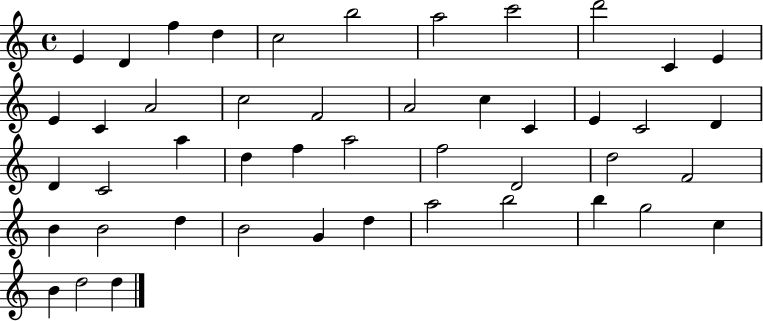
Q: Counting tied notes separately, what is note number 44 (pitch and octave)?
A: B4